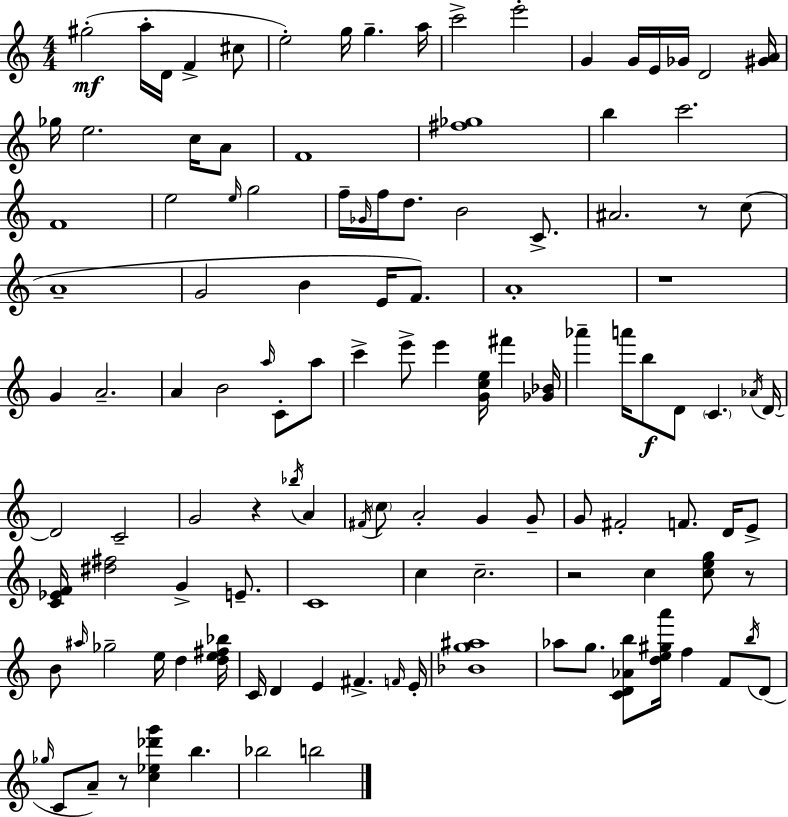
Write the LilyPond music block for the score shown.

{
  \clef treble
  \numericTimeSignature
  \time 4/4
  \key a \minor
  gis''2-.(\mf a''16-. d'16 f'4-> cis''8 | e''2-.) g''16 g''4.-- a''16 | c'''2-> e'''2-. | g'4 g'16 e'16 ges'16 d'2 <gis' a'>16 | \break ges''16 e''2. c''16 a'8 | f'1 | <fis'' ges''>1 | b''4 c'''2. | \break f'1 | e''2 \grace { e''16 } g''2 | f''16-- \grace { ges'16 } f''16 d''8. b'2 c'8.-> | ais'2. r8 c''8( | \break a'1-- | g'2 b'4 e'16 f'8.) | a'1-. | r1 | \break g'4 a'2.-- | a'4 b'2 \grace { a''16 } c'8-. a''8 | c'''4-> e'''8-> e'''4 <g' c'' e''>16 fis'''4 <ges' bes'>16 | aes'''4-- a'''16 b''8\f d'8 \parenthesize c'4. \acciaccatura { aes'16 } d'16~ | \break d'2 c'2-- | g'2 r4 \acciaccatura { bes''16 } a'4 | \acciaccatura { fis'16 } \parenthesize c''8 a'2-. g'4 g'8-- | g'8 fis'2-. f'8. d'16 e'8-> | \break <c' ees' f'>16 <dis'' fis''>2 g'4-> e'8.-- | c'1 | c''4 c''2.-- | r2 c''4 <c'' e'' g''>8 r8 | \break b'8 \grace { ais''16 } ges''2-- e''16 d''4 <d'' e'' fis'' bes''>16 | c'16 d'4 e'4 fis'4.-> \grace { f'16 } e'16-. | <bes' g'' ais''>1 | aes''8 g''8. <c' d' aes' b''>8 <d'' e'' gis'' a'''>16 f''4 f'8 \acciaccatura { b''16 }( d'8 | \break \grace { ges''16 } c'8 a'8--) r8 <c'' ees'' des''' g'''>4 b''4. | bes''2 b''2 | \bar "|."
}